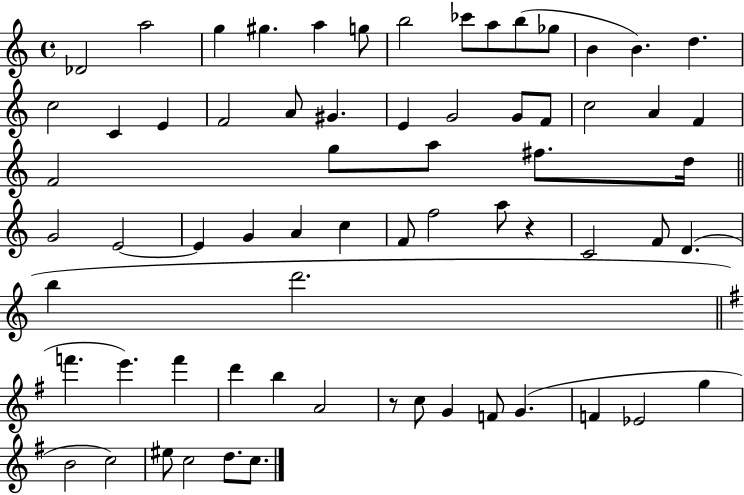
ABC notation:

X:1
T:
M:C
L:1/8
K:C
_D4 a4 | g2 ^g3 a2 =g | b4 _c' a (b _g | B2 B3) d3 |
c4 C2 E2 | F4 A ^G3 | E2 G4 G F | c4 A2 F2 |
F4 g a ^f3/2 d/2 ||
K:C
G4 E4- | E2 G2 A2 c2 | F f4 a z2 | C4 F (D3 |
b2 d'6 ||
K:G
=f'3 e'3) =f'2 | d'2 b2 A4 | z c G2 =F (G3 | =F2 _E4 g2 |
B4 c4) | ^e c4 d3/2 c3/2 |]